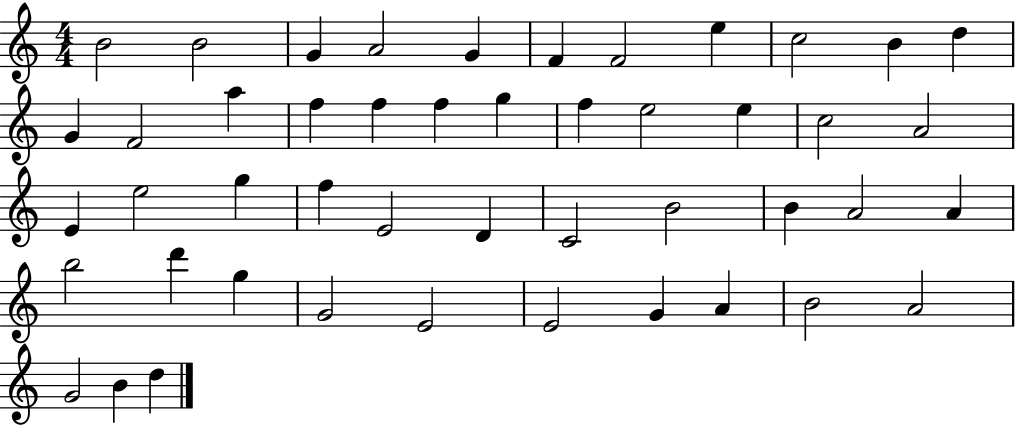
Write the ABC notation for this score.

X:1
T:
M:4/4
L:1/8
K:C
B4 B4 | G2 A4 G2 | F2 F4 e2 | c4 B2 d2 |
G2 F4 a2 | f2 f2 f2 g2 | f2 e4 e2 | c4 A4 |
E2 e4 g2 | f2 E4 D2 | C4 B4 | B2 A4 A2 |
b4 d'2 g2 | G4 E4 | E4 G2 A2 | B4 A4 |
G4 B2 d2 |]